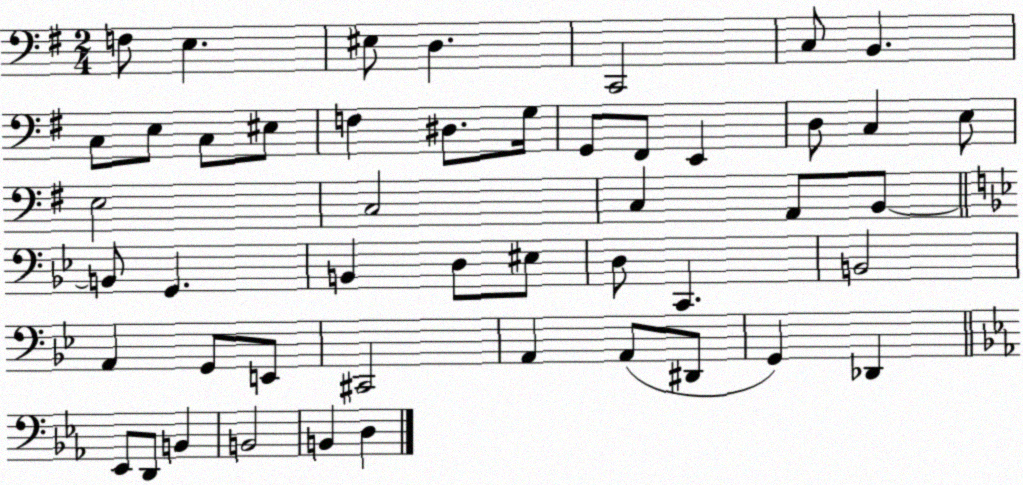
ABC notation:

X:1
T:
M:2/4
L:1/8
K:G clef=bass
=F, E,3 | ^E, D,3 | C,,4 | C, B,,3 |
C, E, C, ^E, | =F,2 ^D,3/2 G,/2 | G,, F,, E,,2 | D, C,2 E, |
E,4 | C,4 | C,2 A,, B,,- ||
K:Bb clef=bass
=B,, G,,3 | =B,,2 D, ^E, | D, C,,3 | =B,,4 |
A,,2 G,, =E,, | ^C,,4 | A,,2 (A,, ^D,, | G,,2) _D,,2 ||
K:Cm clef=bass
E,, D,, =B,,2 | =B,,4 | =B,,2 D,2 |]